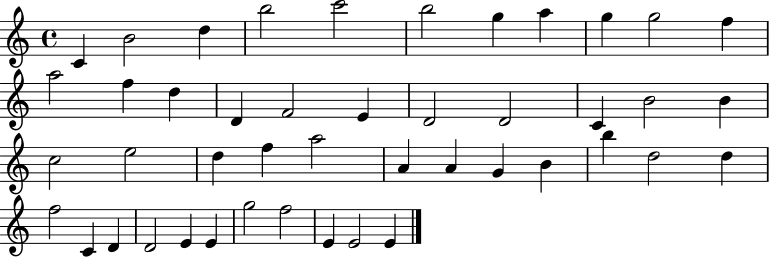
{
  \clef treble
  \time 4/4
  \defaultTimeSignature
  \key c \major
  c'4 b'2 d''4 | b''2 c'''2 | b''2 g''4 a''4 | g''4 g''2 f''4 | \break a''2 f''4 d''4 | d'4 f'2 e'4 | d'2 d'2 | c'4 b'2 b'4 | \break c''2 e''2 | d''4 f''4 a''2 | a'4 a'4 g'4 b'4 | b''4 d''2 d''4 | \break f''2 c'4 d'4 | d'2 e'4 e'4 | g''2 f''2 | e'4 e'2 e'4 | \break \bar "|."
}